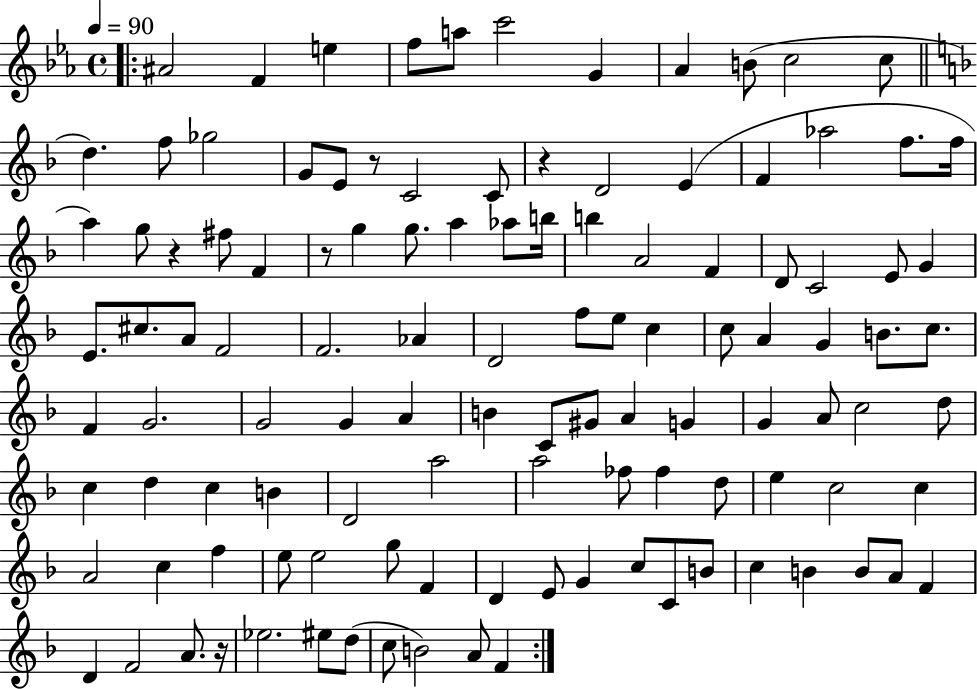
{
  \clef treble
  \time 4/4
  \defaultTimeSignature
  \key ees \major
  \tempo 4 = 90
  \repeat volta 2 { \bar ".|:" ais'2 f'4 e''4 | f''8 a''8 c'''2 g'4 | aes'4 b'8( c''2 c''8 | \bar "||" \break \key f \major d''4.) f''8 ges''2 | g'8 e'8 r8 c'2 c'8 | r4 d'2 e'4( | f'4 aes''2 f''8. f''16 | \break a''4) g''8 r4 fis''8 f'4 | r8 g''4 g''8. a''4 aes''8 b''16 | b''4 a'2 f'4 | d'8 c'2 e'8 g'4 | \break e'8. cis''8. a'8 f'2 | f'2. aes'4 | d'2 f''8 e''8 c''4 | c''8 a'4 g'4 b'8. c''8. | \break f'4 g'2. | g'2 g'4 a'4 | b'4 c'8 gis'8 a'4 g'4 | g'4 a'8 c''2 d''8 | \break c''4 d''4 c''4 b'4 | d'2 a''2 | a''2 fes''8 fes''4 d''8 | e''4 c''2 c''4 | \break a'2 c''4 f''4 | e''8 e''2 g''8 f'4 | d'4 e'8 g'4 c''8 c'8 b'8 | c''4 b'4 b'8 a'8 f'4 | \break d'4 f'2 a'8. r16 | ees''2. eis''8 d''8( | c''8 b'2) a'8 f'4 | }
}